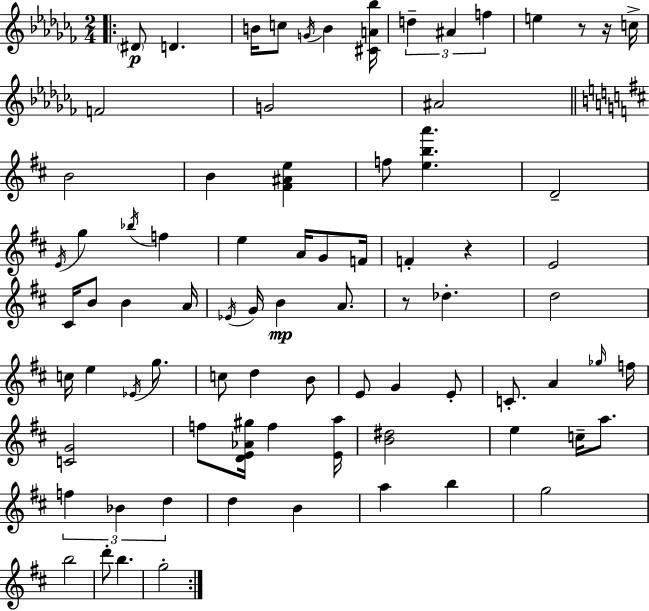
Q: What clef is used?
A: treble